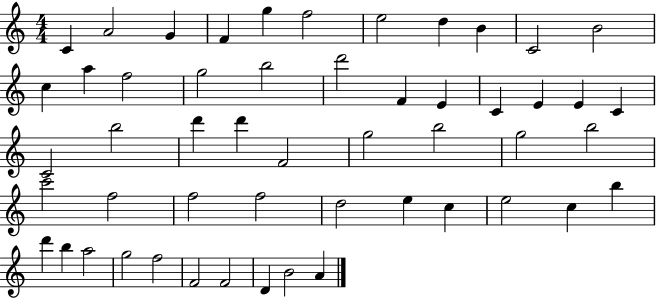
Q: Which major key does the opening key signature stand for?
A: C major